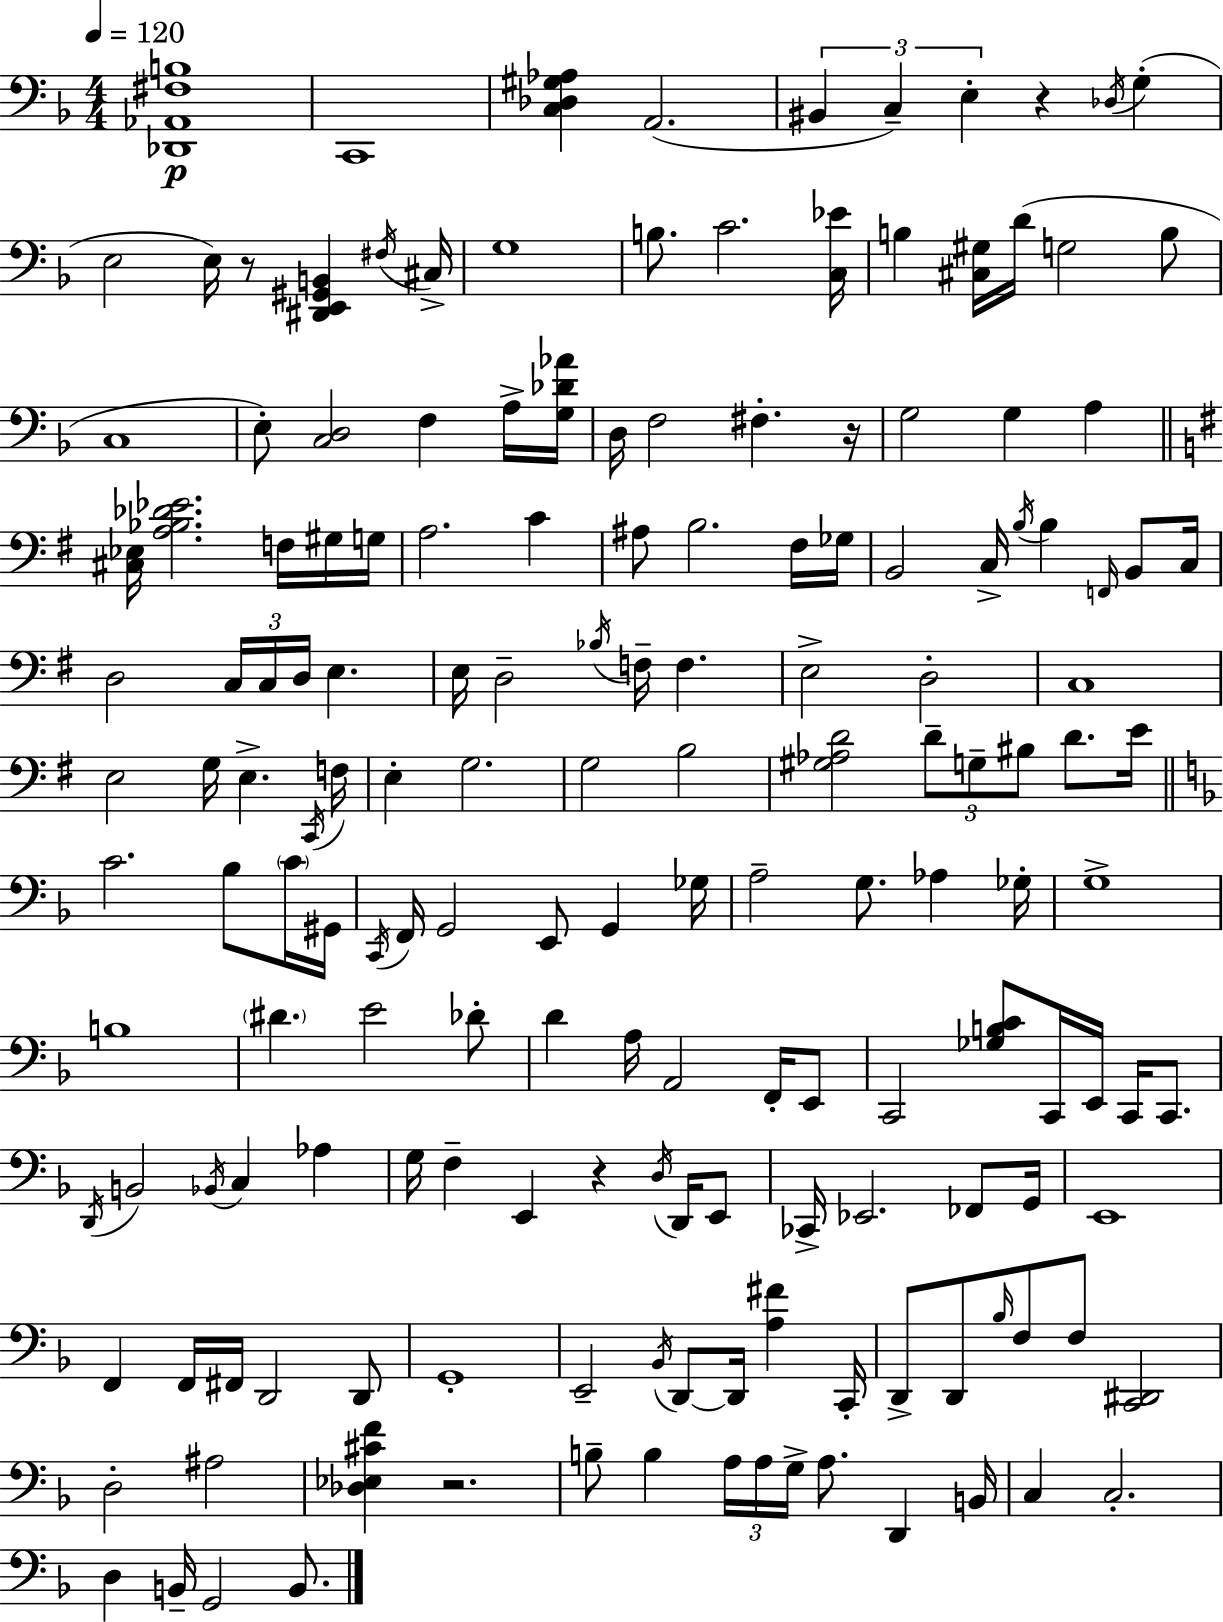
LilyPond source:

{
  \clef bass
  \numericTimeSignature
  \time 4/4
  \key d \minor
  \tempo 4 = 120
  <des, aes, fis b>1\p | c,1 | <c des gis aes>4 a,2.( | \tuplet 3/2 { bis,4 c4--) e4-. } r4 \acciaccatura { des16 }( g4-. | \break e2 e16) r8 <dis, e, gis, b,>4 \acciaccatura { fis16 } cis16-> | g1 | b8. c'2. <c ees'>16 | b4 <cis gis>16 d'16( g2 b8 | \break c1 | e8-.) <c d>2 f4 a16-> <g des' aes'>16 | d16 f2 fis4.-. r16 | g2 g4 a4 | \break \bar "||" \break \key g \major <cis ees>16 <a bes des' ees'>2. f16 gis16 g16 | a2. c'4 | ais8 b2. fis16 ges16 | b,2 c16-> \acciaccatura { b16 } b4 \grace { f,16 } b,8 c16 | \break d2 \tuplet 3/2 { c16 c16 d16 } e4. | e16 d2-- \acciaccatura { bes16 } f16-- f4. | e2-> d2-. | c1 | \break e2 g16 e4.-> \acciaccatura { c,16 } f16 | e4-. g2. | g2 b2 | <gis aes d'>2 \tuplet 3/2 { d'8-- g8-- bis8 } d'8. e'16 | \break \bar "||" \break \key f \major c'2. bes8 \parenthesize c'16 gis,16 | \acciaccatura { c,16 } f,16 g,2 e,8 g,4 ges16 | a2-- g8. aes4 ges16-. | g1-> | \break b1 | \parenthesize dis'4. e'2 des'8-. | d'4 a16 a,2 f,16-. e,8 | c,2 <ges b c'>8 c,16 e,16 c,16 c,8. | \break \acciaccatura { d,16 } b,2 \acciaccatura { bes,16 } c4 aes4 | g16 f4-- e,4 r4 \acciaccatura { d16 } d,16 e,8 | ces,16-> ees,2. fes,8 g,16 | e,1 | \break f,4 f,16 fis,16 d,2 d,8 | g,1-. | e,2-- \acciaccatura { bes,16 } d,8~ d,16 <a fis'>4 c,16-. | d,8-> d,8 \grace { bes16 } f8 f8 <c, dis,>2 | \break d2-. ais2 | <des ees cis' f'>4 r2. | b8-- b4 \tuplet 3/2 { a16 a16 g16-> } a8. d,4 b,16 | c4 c2.-. | \break d4 b,16-- g,2 b,8. | \bar "|."
}